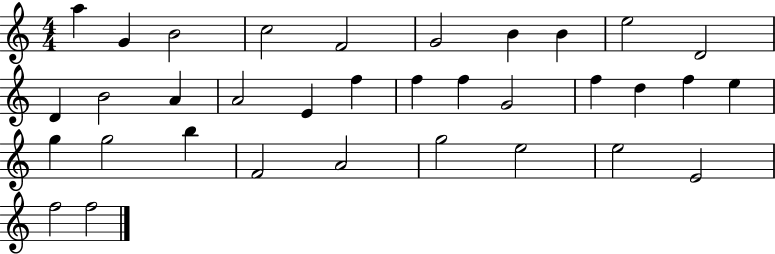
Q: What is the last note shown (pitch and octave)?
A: F5